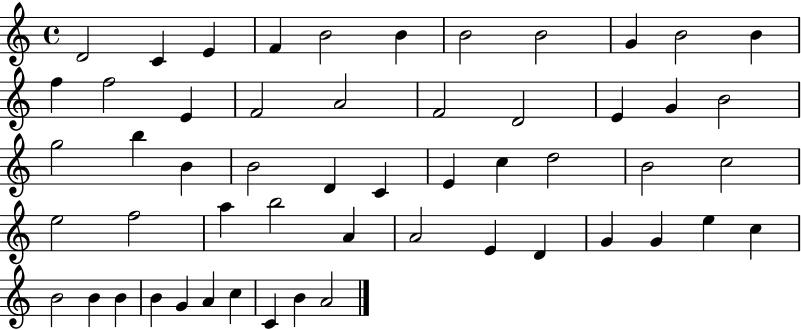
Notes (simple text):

D4/h C4/q E4/q F4/q B4/h B4/q B4/h B4/h G4/q B4/h B4/q F5/q F5/h E4/q F4/h A4/h F4/h D4/h E4/q G4/q B4/h G5/h B5/q B4/q B4/h D4/q C4/q E4/q C5/q D5/h B4/h C5/h E5/h F5/h A5/q B5/h A4/q A4/h E4/q D4/q G4/q G4/q E5/q C5/q B4/h B4/q B4/q B4/q G4/q A4/q C5/q C4/q B4/q A4/h